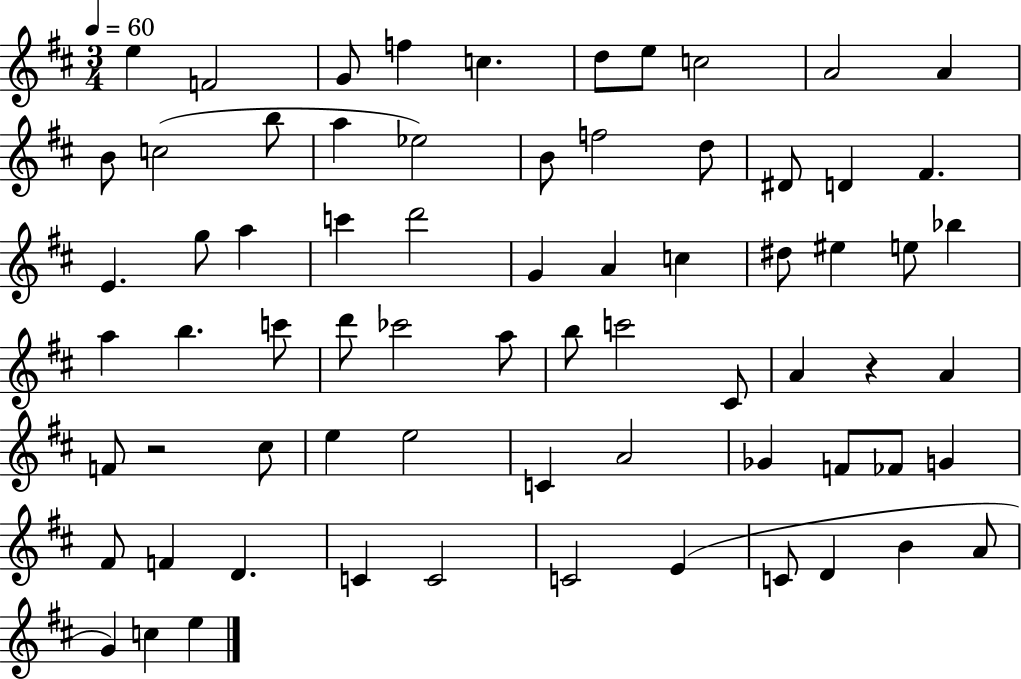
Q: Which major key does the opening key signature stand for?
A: D major